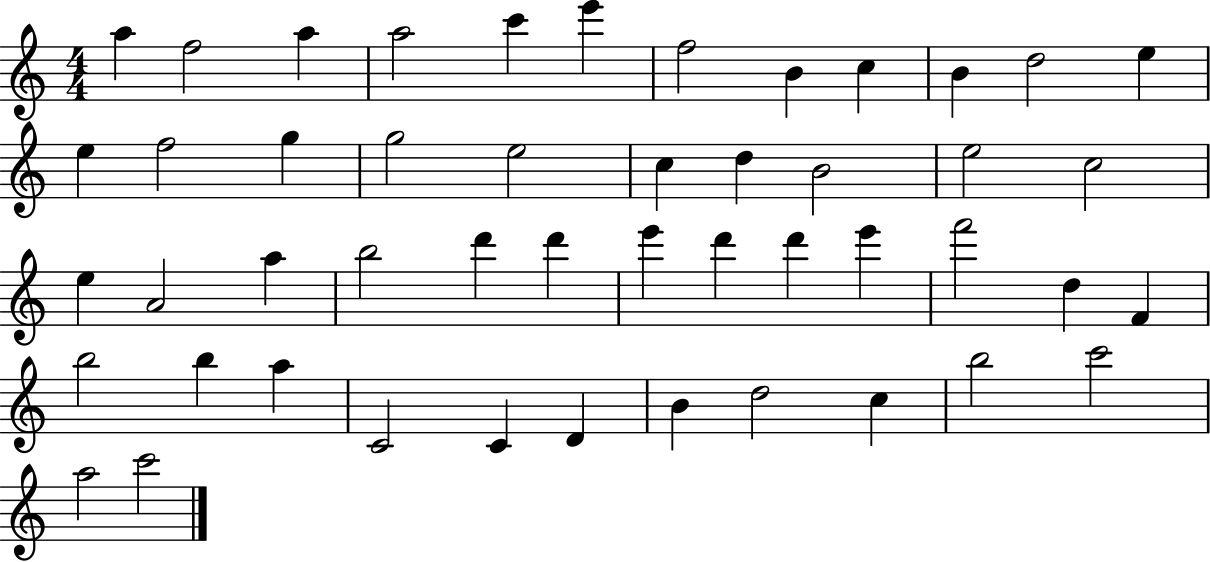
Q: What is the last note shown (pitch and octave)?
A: C6